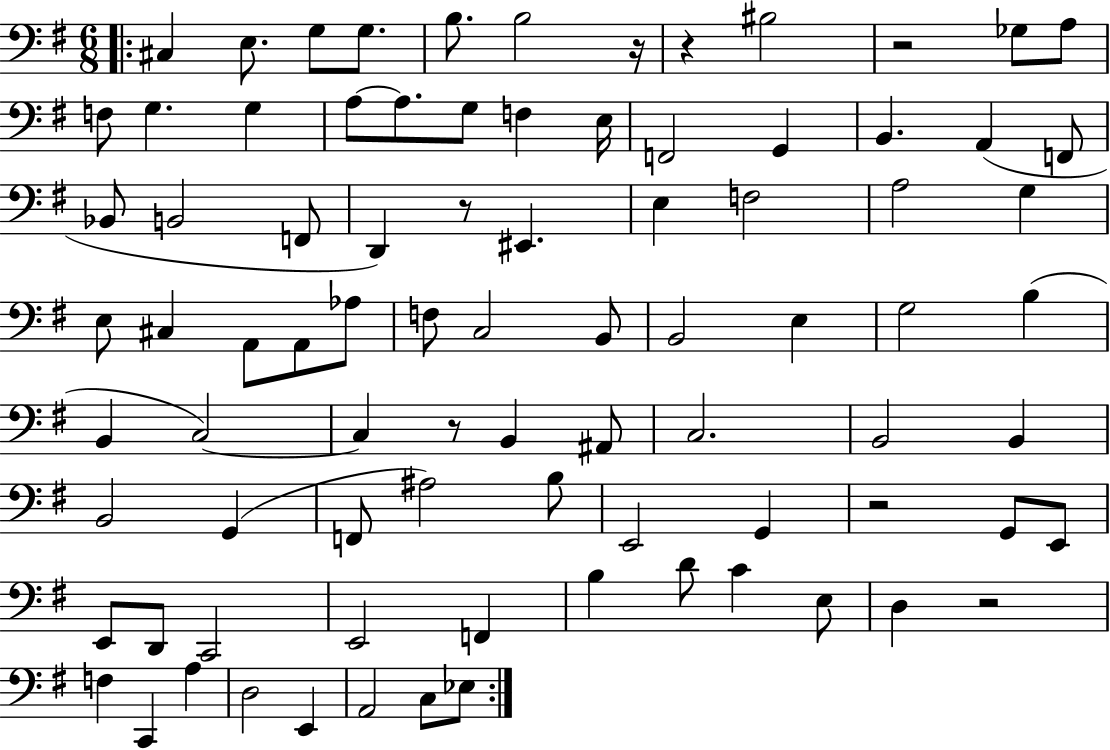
{
  \clef bass
  \numericTimeSignature
  \time 6/8
  \key g \major
  \repeat volta 2 { \bar ".|:" cis4 e8. g8 g8. | b8. b2 r16 | r4 bis2 | r2 ges8 a8 | \break f8 g4. g4 | a8~ a8. g8 f4 e16 | f,2 g,4 | b,4. a,4( f,8 | \break bes,8 b,2 f,8 | d,4) r8 eis,4. | e4 f2 | a2 g4 | \break e8 cis4 a,8 a,8 aes8 | f8 c2 b,8 | b,2 e4 | g2 b4( | \break b,4 c2~) | c4 r8 b,4 ais,8 | c2. | b,2 b,4 | \break b,2 g,4( | f,8 ais2) b8 | e,2 g,4 | r2 g,8 e,8 | \break e,8 d,8 c,2 | e,2 f,4 | b4 d'8 c'4 e8 | d4 r2 | \break f4 c,4 a4 | d2 e,4 | a,2 c8 ees8 | }
}